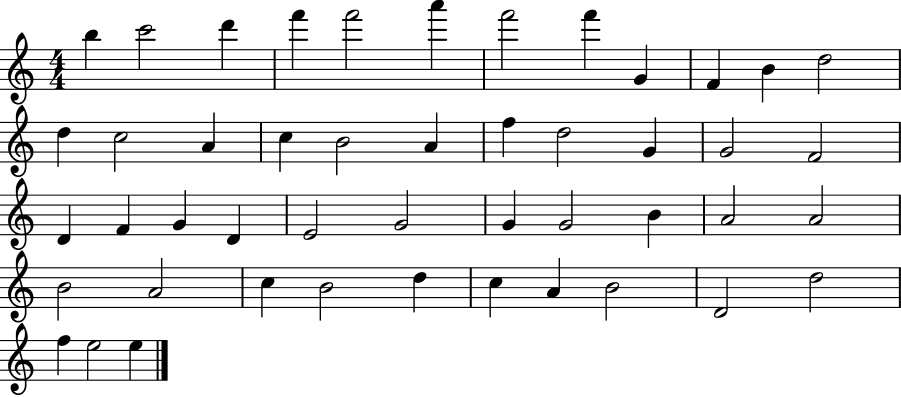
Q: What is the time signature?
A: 4/4